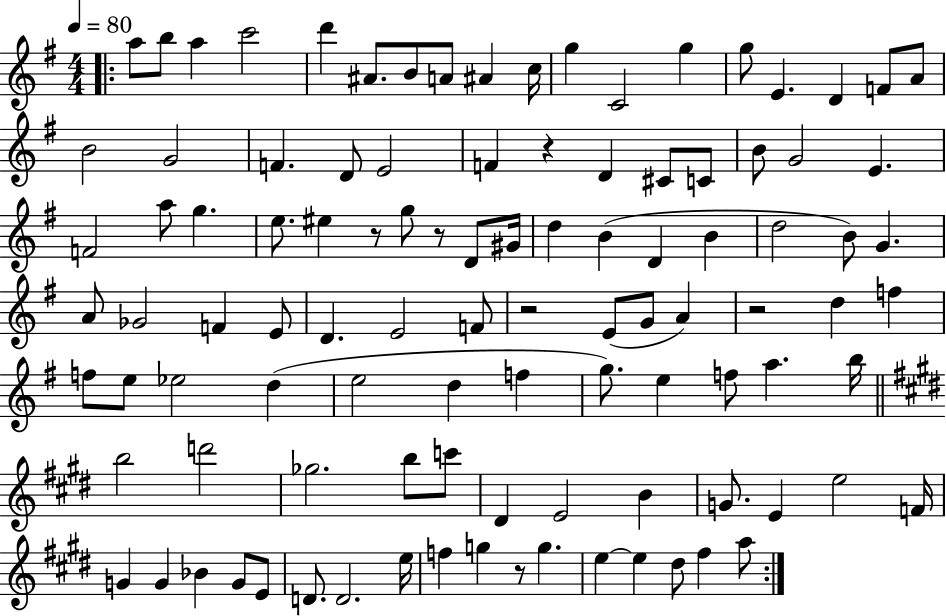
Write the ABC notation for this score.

X:1
T:
M:4/4
L:1/8
Q:1/4=80
K:G
|: a b a2 c'4 | d'2 ^A3/2 B =A ^A2 c/2 | g2 C4 g2 | g E3 D2 =F A |
B4 G4 | =F3 D E4 | =F2 z2 D2 ^C =C | B G4 E3 |
=F4 a g3 | e3/2 ^e2 z g z D ^G/2 | d2 (B2 D2 B2 | d4 B) G3 |
A _G4 =F2 E | D3 E4 =F | z4 (E G A2) | z4 d2 =f2 |
=f e _e4 (d2 | e4 d2 =f2 | g3/2) e2 =f a3 b/2 ||
K:E
b4 =d'4 | _g6 b =c' | D2 E4 B2 | =G3/2 E2 e4 =F/2 |
=G2 =G2 _B2 =G E | =D3/2 =D6 e/2 | =f2 =g2 z =g3 | e2- e2 d f2 a :|